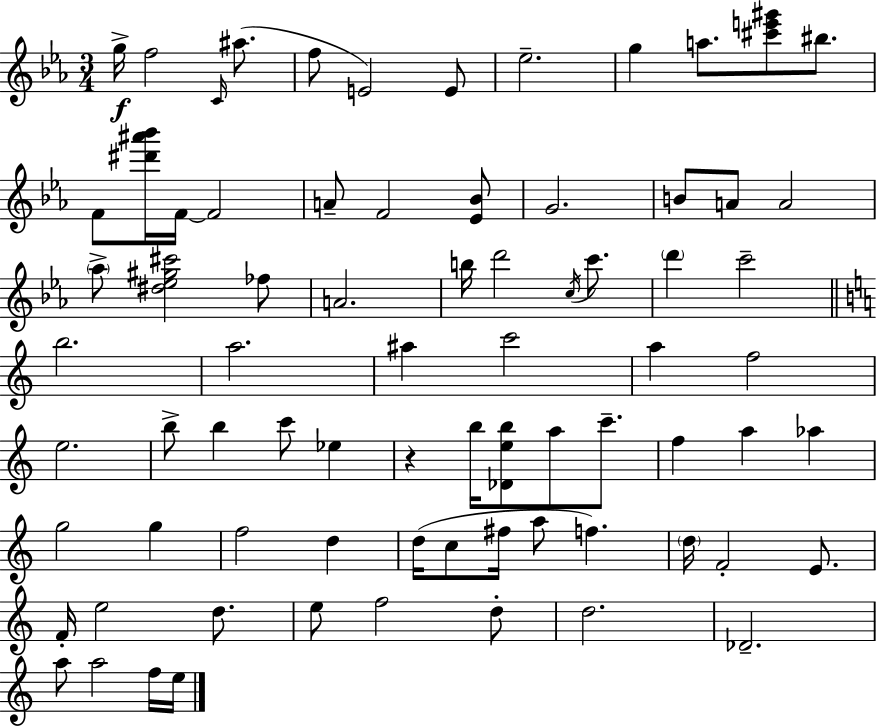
{
  \clef treble
  \numericTimeSignature
  \time 3/4
  \key ees \major
  g''16->\f f''2 \grace { c'16 }( ais''8. | f''8 e'2) e'8 | ees''2.-- | g''4 a''8. <cis''' e''' gis'''>8 bis''8. | \break f'8 <dis''' ais''' bes'''>16 f'16~ f'2 | a'8-- f'2 <ees' bes'>8 | g'2. | b'8 a'8 a'2 | \break \parenthesize aes''8-> <dis'' ees'' gis'' cis'''>2 fes''8 | a'2. | b''16 d'''2 \acciaccatura { c''16 } c'''8. | \parenthesize d'''4 c'''2-- | \break \bar "||" \break \key c \major b''2. | a''2. | ais''4 c'''2 | a''4 f''2 | \break e''2. | b''8-> b''4 c'''8 ees''4 | r4 b''16 <des' e'' b''>8 a''8 c'''8.-- | f''4 a''4 aes''4 | \break g''2 g''4 | f''2 d''4 | d''16( c''8 fis''16 a''8 f''4.) | \parenthesize d''16 f'2-. e'8. | \break f'16-. e''2 d''8. | e''8 f''2 d''8-. | d''2. | des'2.-- | \break a''8 a''2 f''16 e''16 | \bar "|."
}